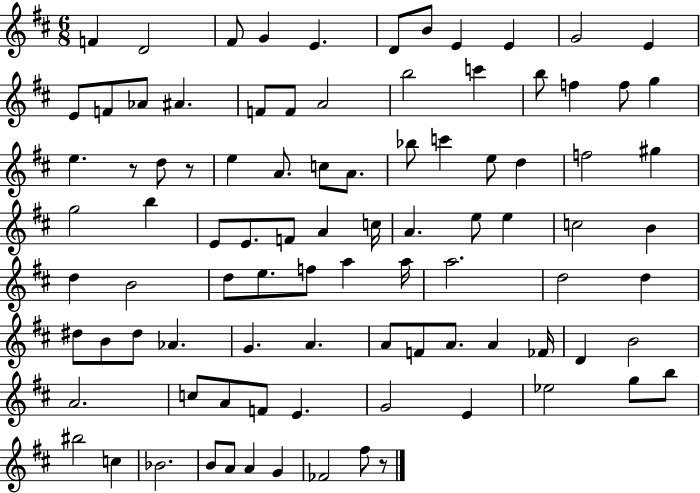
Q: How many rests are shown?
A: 3